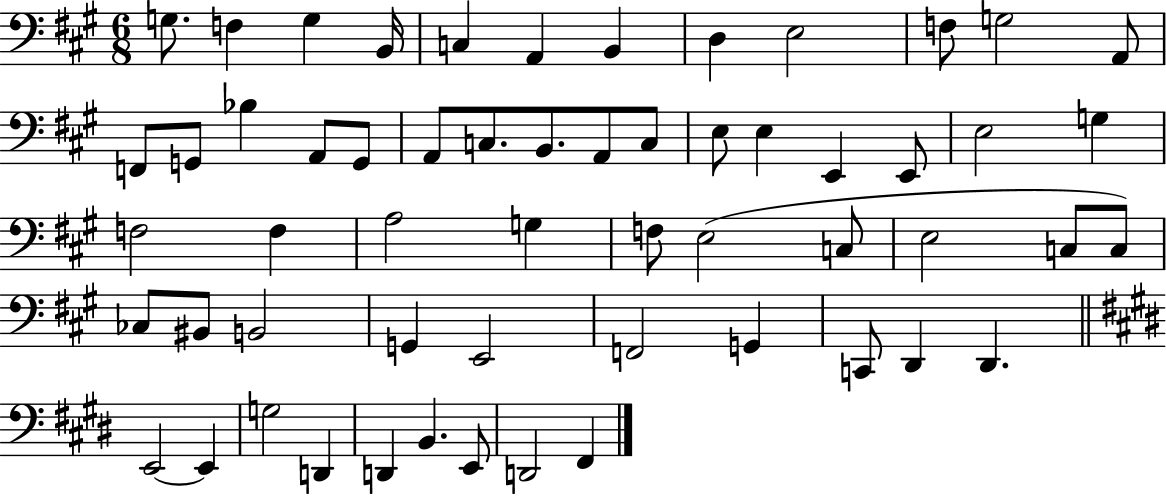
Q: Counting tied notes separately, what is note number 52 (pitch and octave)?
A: D2